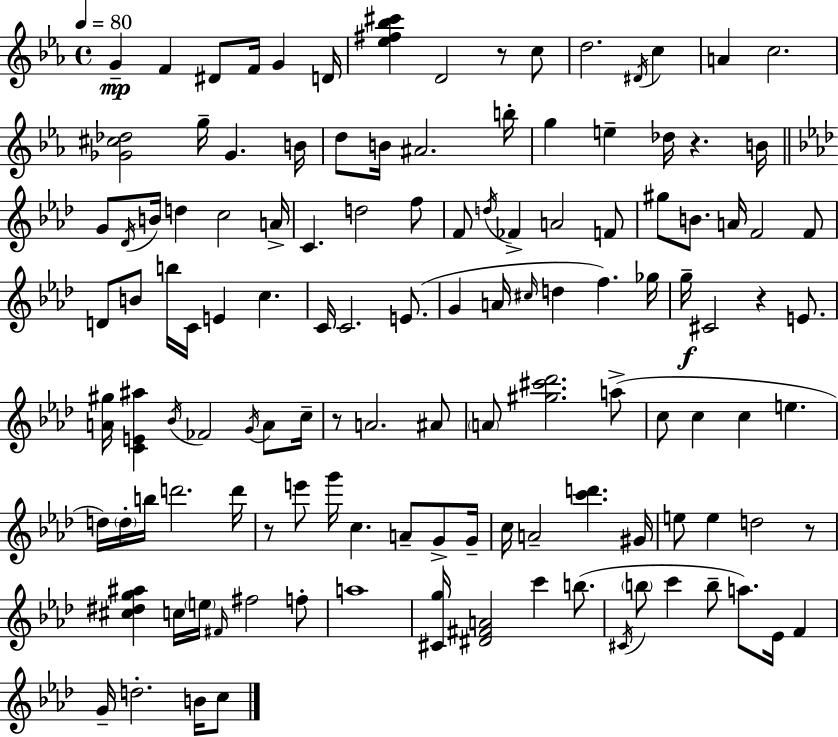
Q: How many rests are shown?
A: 6